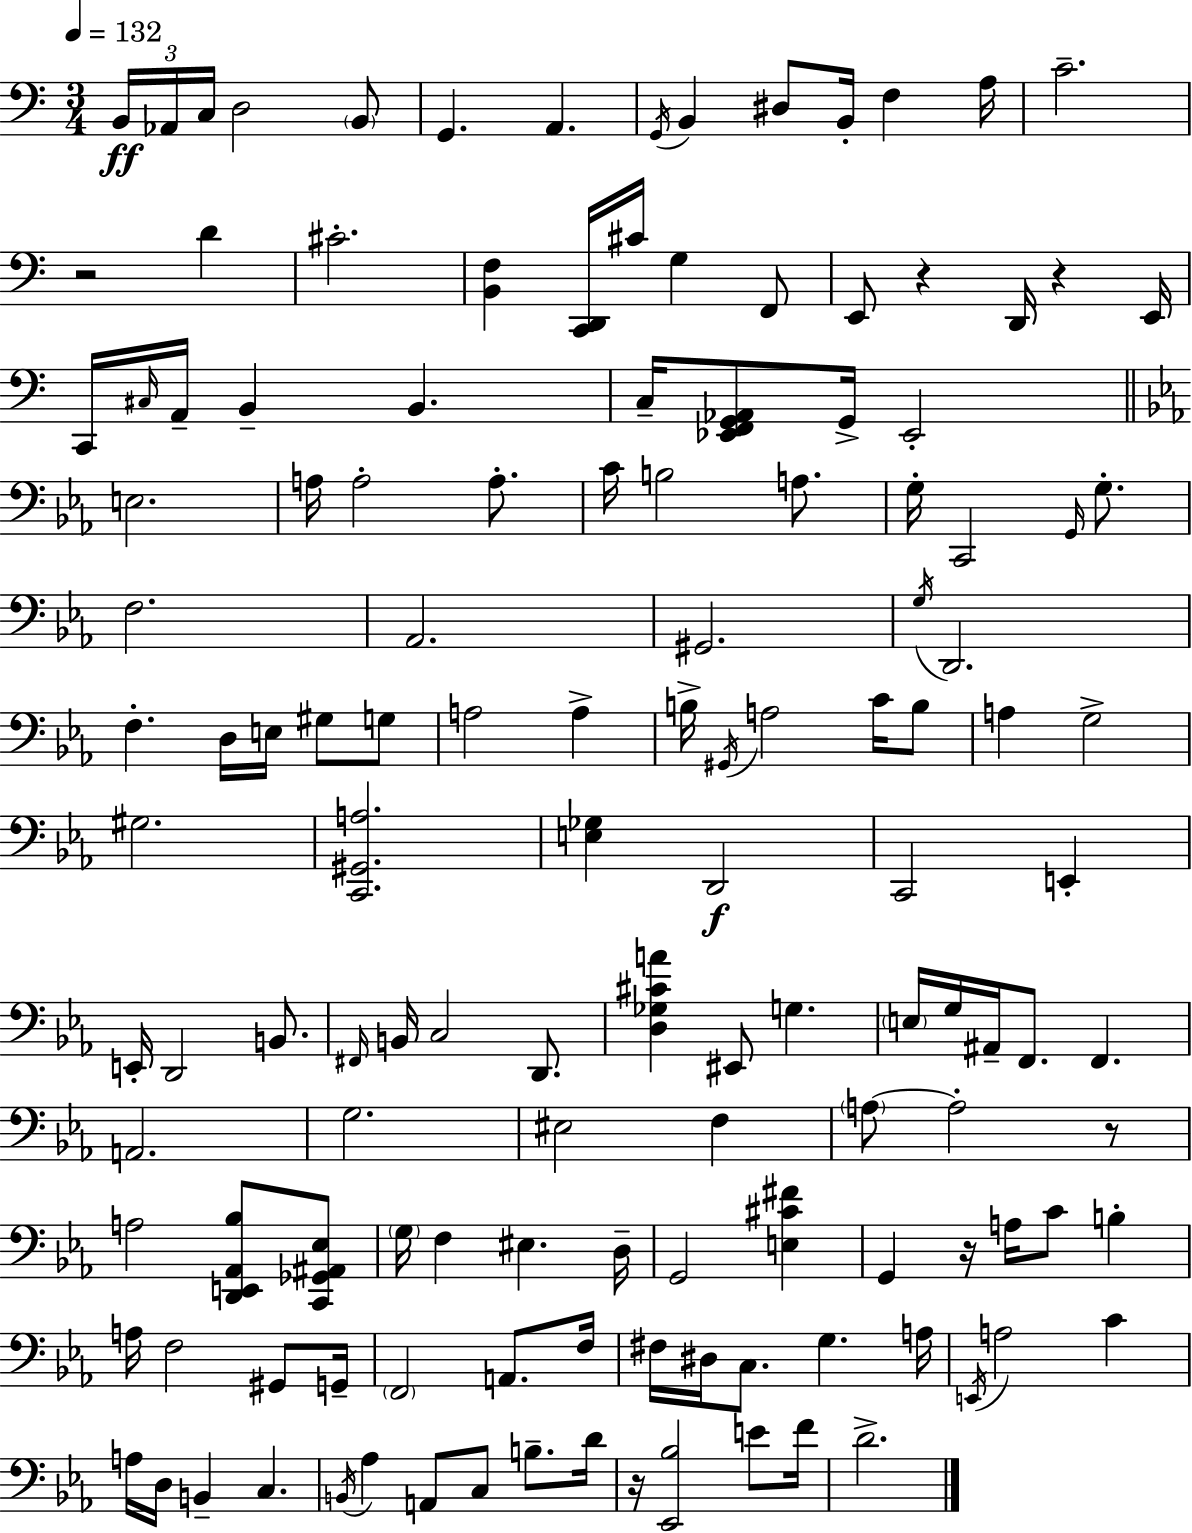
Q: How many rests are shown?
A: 6